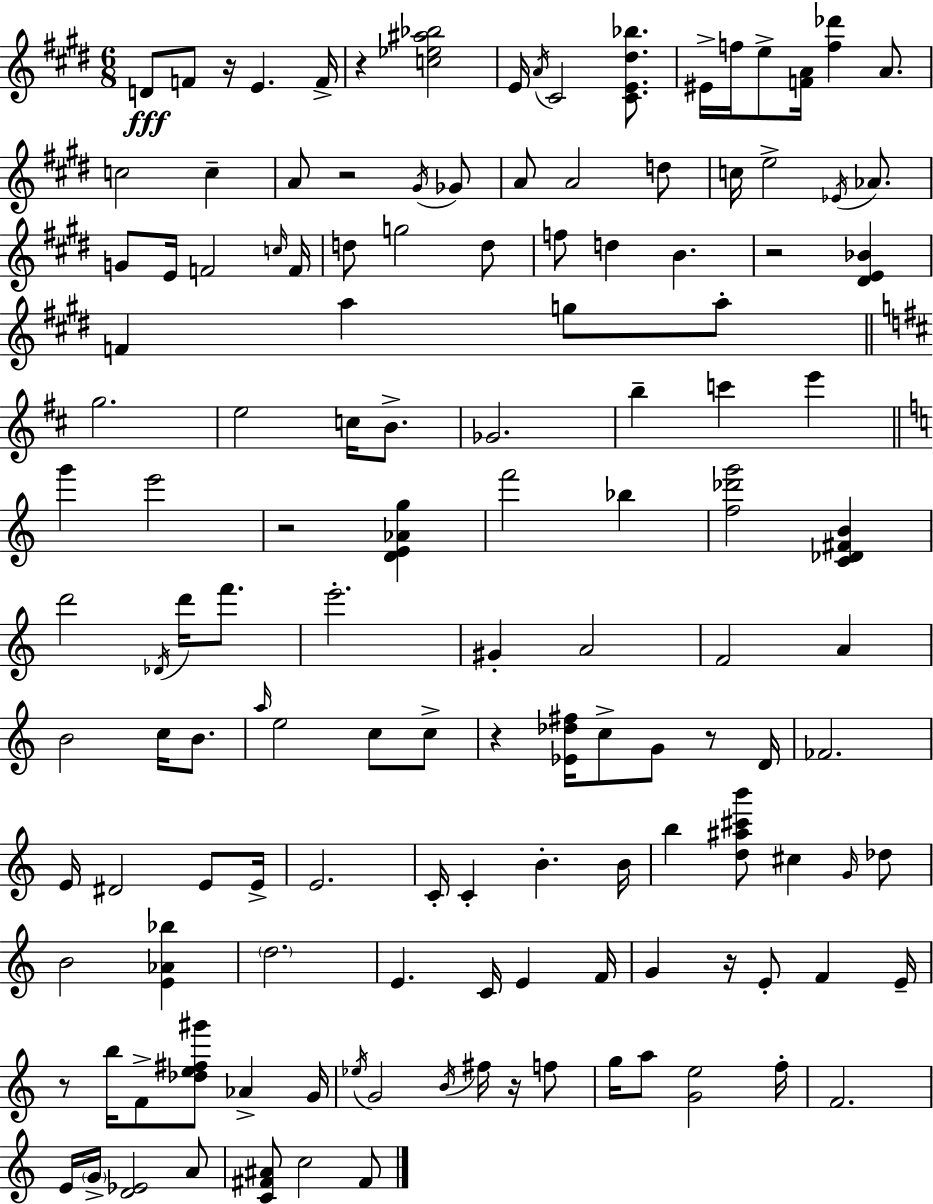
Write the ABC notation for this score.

X:1
T:
M:6/8
L:1/8
K:E
!fff!=D =F z/2 E3 !accent!=F/2 | z2 [=c_e^a_b]4 | E/2 {/A/2} C4 [CEd_b]3/2 | !accent!^E/2 =f/2 !accent!=e [=FA]/2 [=f_d']2 A3/2 |
=c4 !tenuto!=c2 | A z4 {/G/2} _G | A A4 =d | =c/2 !accent!e4 {/_E/2} _A3/2 |
=G E/2 =F4 {=c/2} =F/2 | =d =g4 =d | =f =d2 B3 | z4 [DE_B]2 |
=F2 a2 =g .a ||
K:D
g6 | e4 =c/2 !accent!B3/2 | _G6 | !tenuto!b2 =c'2 e'2 ||
K:C
g'2 e'4 | z4 [DE_Ag]2 | f'4 _b2 | [f_d'g']4 [C_D^FB]2 |
d'4 {/_D/2} =d'/2 f'3/2 | .e'6 | .^G2 A4 | F4 A2 |
B4 c/2 B3/2 | {a/2} e4 c !accent!c | z2 [_E_d^f]/2 !accent!c G z =D/2 | _F6 |
E/2 ^D4 E !accent!E/2 | E6 | .C/2 .C2 .B3 B/2 | b2 [d^a^c'b'] ^c2 {G/2} _d |
B4 [E_A_b]2 | d6 | E3 C/2 E2 F/2 | G2 z/2 .E F2 !tenuto!E/2 |
z b/2 !accent!F [_de^f^g'] !accent!_A2 =G/2 | {/_e/2} G4 {/B/2} ^f/2 z/2 =f | g/2 a [Ge]4 .f/2 | F6 |
E/2 !accent!G/2 [D_E]4 A | [C^F^A] c4 ^F |]